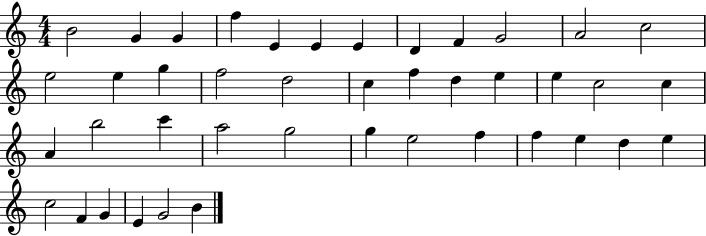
{
  \clef treble
  \numericTimeSignature
  \time 4/4
  \key c \major
  b'2 g'4 g'4 | f''4 e'4 e'4 e'4 | d'4 f'4 g'2 | a'2 c''2 | \break e''2 e''4 g''4 | f''2 d''2 | c''4 f''4 d''4 e''4 | e''4 c''2 c''4 | \break a'4 b''2 c'''4 | a''2 g''2 | g''4 e''2 f''4 | f''4 e''4 d''4 e''4 | \break c''2 f'4 g'4 | e'4 g'2 b'4 | \bar "|."
}